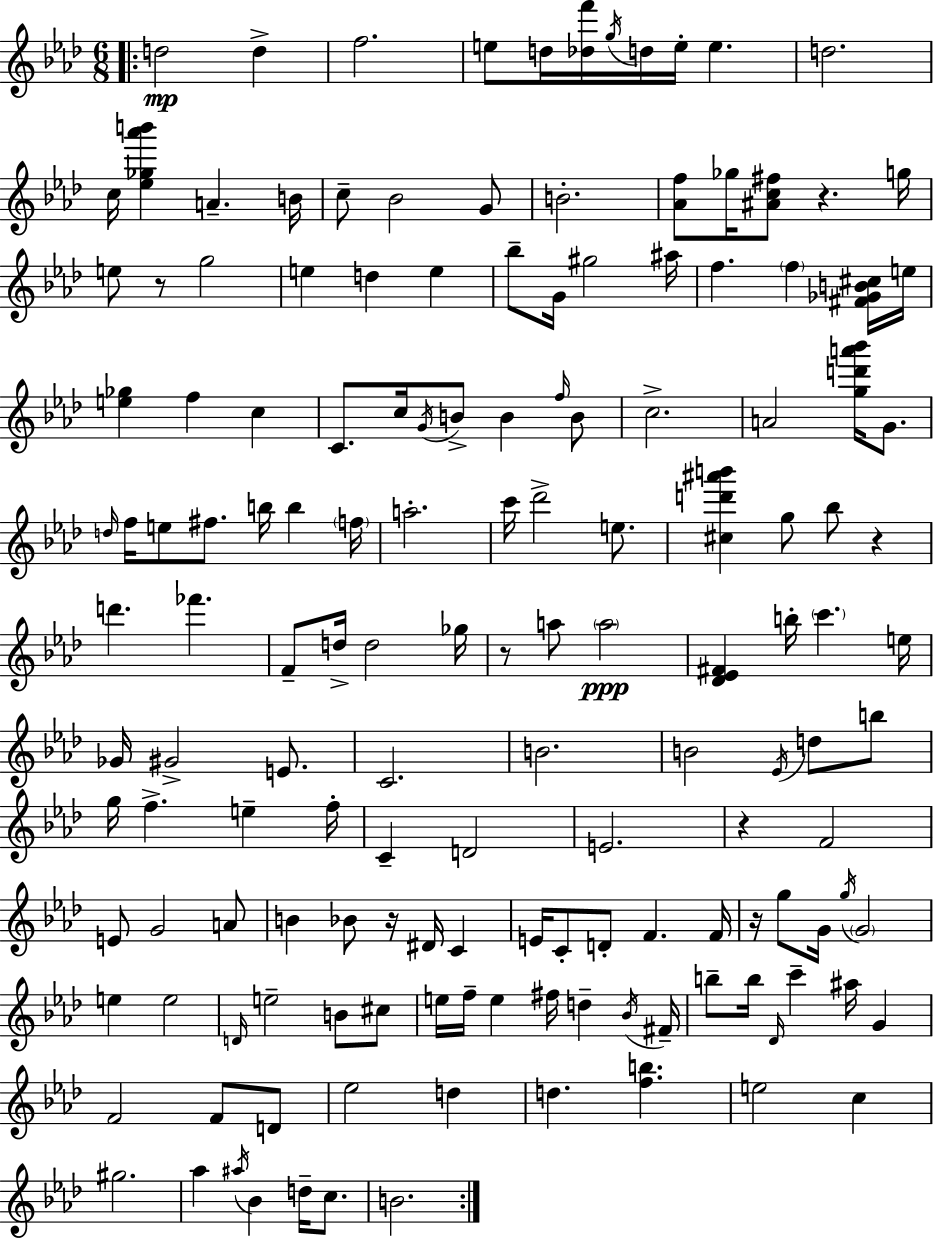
D5/h D5/q F5/h. E5/e D5/s [Db5,F6]/s {G5/s} D5/s E5/s E5/q. D5/h. C5/s [Eb5,Gb5,Ab6,B6]/q A4/q. B4/s C5/e Bb4/h G4/e B4/h. [Ab4,F5]/e Gb5/s [A#4,C5,F#5]/e R/q. G5/s E5/e R/e G5/h E5/q D5/q E5/q Bb5/e G4/s G#5/h A#5/s F5/q. F5/q [F#4,Gb4,B4,C#5]/s E5/s [E5,Gb5]/q F5/q C5/q C4/e. C5/s {G4/s} B4/e B4/q {F5/s} B4/e C5/h. A4/h [G5,D6,A6,Bb6]/s G4/e. {D5/s} F5/s E5/e F#5/e. B5/s B5/q F5/s A5/h. C6/s Db6/h E5/e. [C#5,D6,A#6,B6]/q G5/e Bb5/e R/q D6/q. Fb6/q. F4/e D5/s D5/h Gb5/s R/e A5/e A5/h [Db4,Eb4,F#4]/q B5/s C6/q. E5/s Gb4/s G#4/h E4/e. C4/h. B4/h. B4/h {Eb4/s} D5/e B5/e G5/s F5/q. E5/q F5/s C4/q D4/h E4/h. R/q F4/h E4/e G4/h A4/e B4/q Bb4/e R/s D#4/s C4/q E4/s C4/e D4/e F4/q. F4/s R/s G5/e G4/s {G5/s} G4/h E5/q E5/h {D4/s} E5/h B4/e C#5/e E5/s F5/s E5/q F#5/s D5/q {Bb4/s} F#4/s B5/e B5/s {Db4/s} C6/q A#5/s G4/q F4/h F4/e D4/e Eb5/h D5/q D5/q. [F5,B5]/q. E5/h C5/q G#5/h. Ab5/q {A#5/s} Bb4/q D5/s C5/e. B4/h.